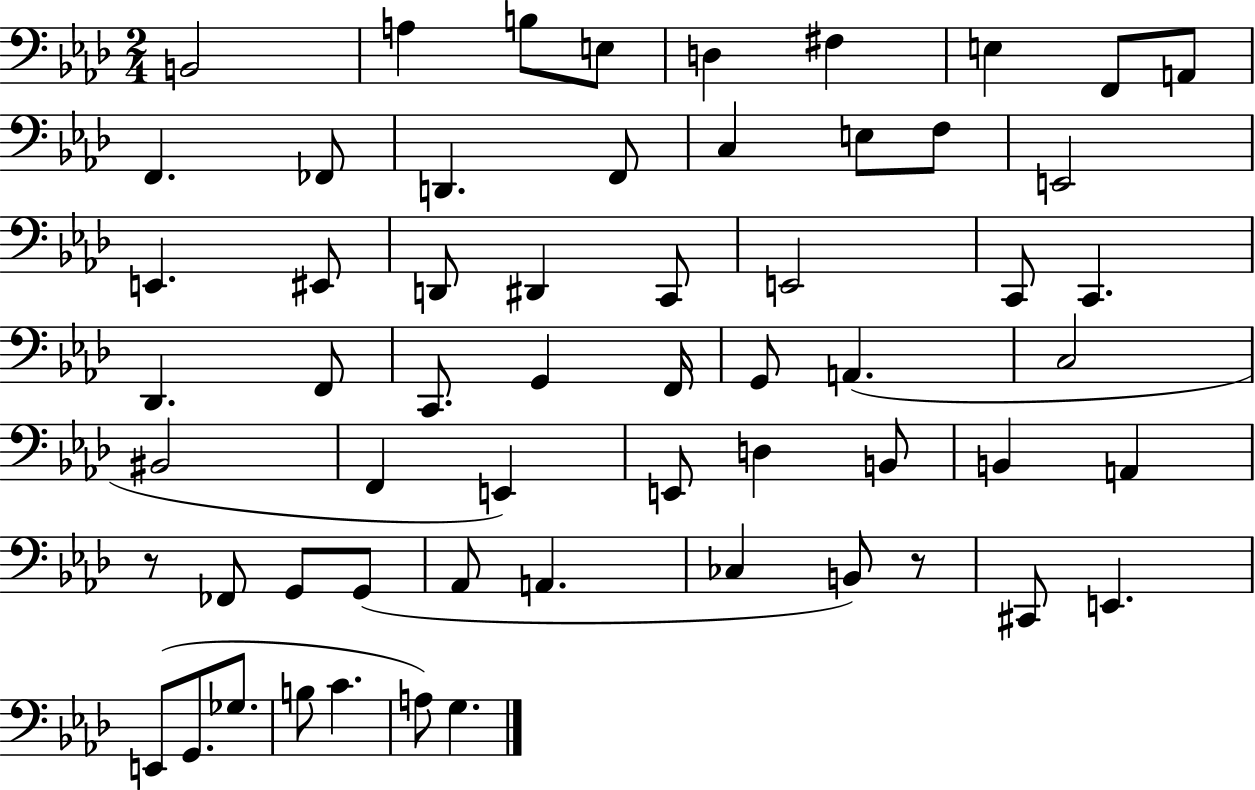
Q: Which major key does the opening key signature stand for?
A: Ab major